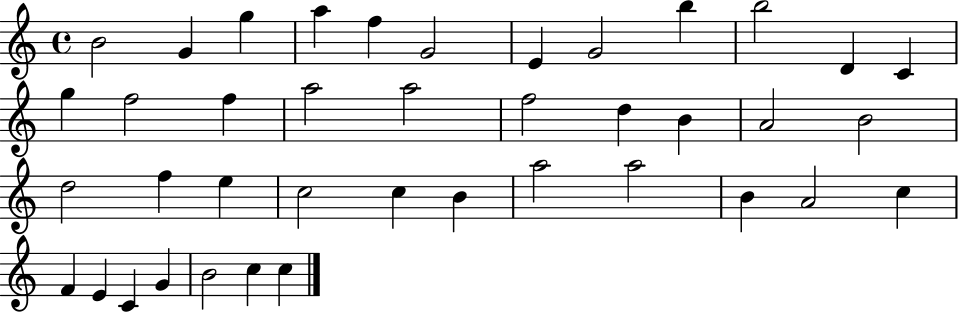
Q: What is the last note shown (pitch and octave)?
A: C5